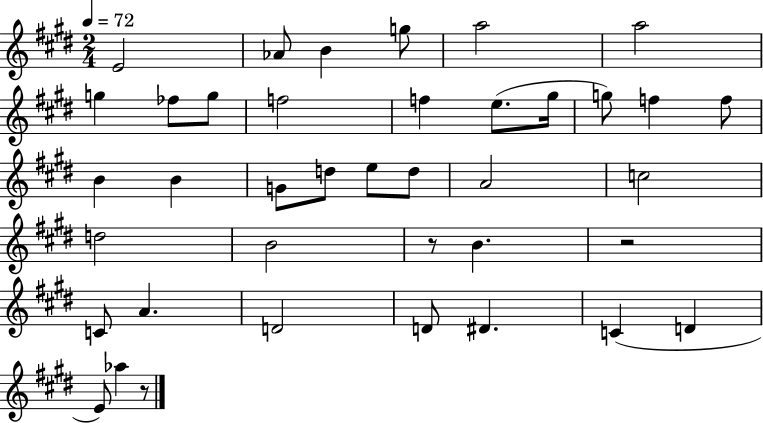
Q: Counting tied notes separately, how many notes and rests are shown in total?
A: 39